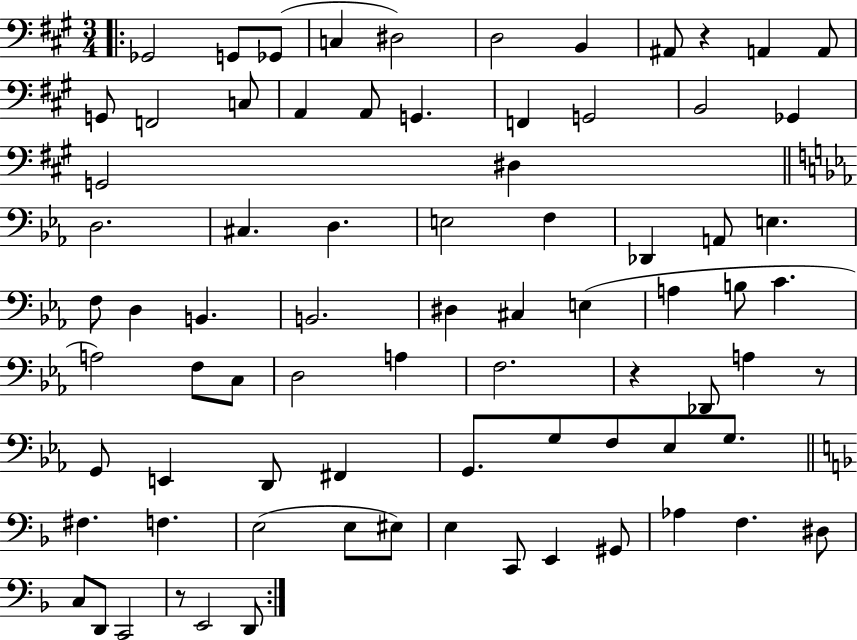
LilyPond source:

{
  \clef bass
  \numericTimeSignature
  \time 3/4
  \key a \major
  \repeat volta 2 { \bar ".|:" ges,2 g,8 ges,8( | c4 dis2) | d2 b,4 | ais,8 r4 a,4 a,8 | \break g,8 f,2 c8 | a,4 a,8 g,4. | f,4 g,2 | b,2 ges,4 | \break g,2 dis4 | \bar "||" \break \key ees \major d2. | cis4. d4. | e2 f4 | des,4 a,8 e4. | \break f8 d4 b,4. | b,2. | dis4 cis4 e4( | a4 b8 c'4. | \break a2) f8 c8 | d2 a4 | f2. | r4 des,8 a4 r8 | \break g,8 e,4 d,8 fis,4 | g,8. g8 f8 ees8 g8. | \bar "||" \break \key d \minor fis4. f4. | e2( e8 eis8) | e4 c,8 e,4 gis,8 | aes4 f4. dis8 | \break c8 d,8 c,2 | r8 e,2 d,8 | }
}